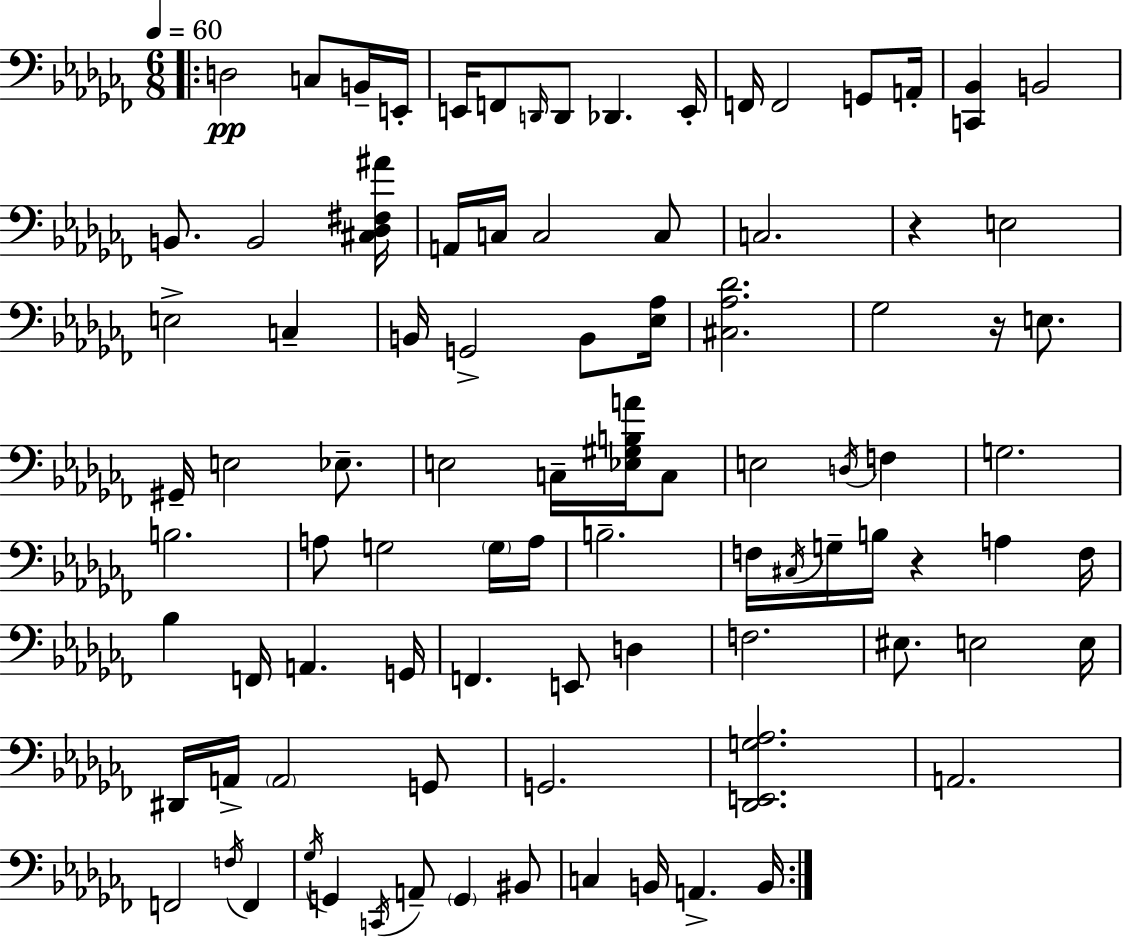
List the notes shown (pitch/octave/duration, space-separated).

D3/h C3/e B2/s E2/s E2/s F2/e {D2/s} D2/e Db2/q. E2/s F2/s F2/h G2/e A2/s [C2,Bb2]/q B2/h B2/e. B2/h [C#3,Db3,F#3,A#4]/s A2/s C3/s C3/h C3/e C3/h. R/q E3/h E3/h C3/q B2/s G2/h B2/e [Eb3,Ab3]/s [C#3,Ab3,Db4]/h. Gb3/h R/s E3/e. G#2/s E3/h Eb3/e. E3/h C3/s [Eb3,G#3,B3,A4]/s C3/e E3/h {D3/s} F3/q G3/h. B3/h. A3/e G3/h G3/s A3/s B3/h. F3/s {C#3/s} G3/s B3/s R/q A3/q F3/s Bb3/q F2/s A2/q. G2/s F2/q. E2/e D3/q F3/h. E#3/e. E3/h E3/s D#2/s A2/s A2/h G2/e G2/h. [Db2,E2,G3,Ab3]/h. A2/h. F2/h {F3/s} F2/q {Gb3/s} G2/q {C2/s} A2/e G2/q B#2/e C3/q B2/s A2/q. B2/s